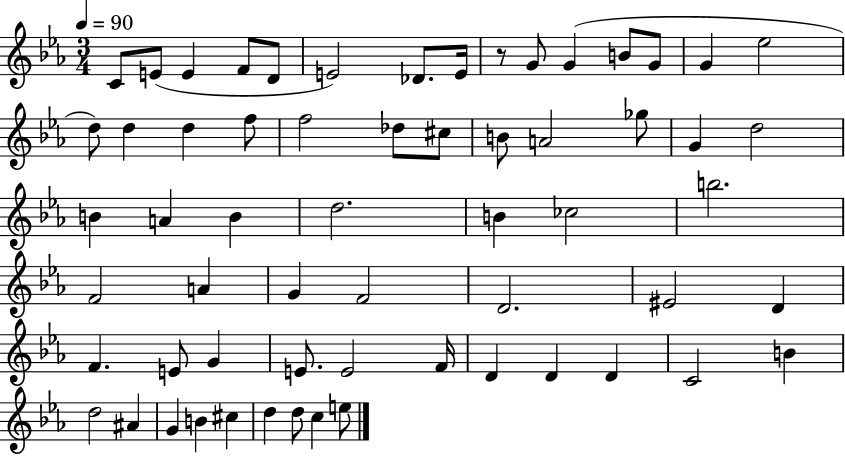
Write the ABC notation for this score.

X:1
T:
M:3/4
L:1/8
Q:1/4=90
K:Eb
C (=E =E2 F D | =E4) _D3/2 =E/2 | z G (G2 =B G | G2 e4 |
d) d2 d2 f | f4 _d ^c | =B =A4 _g | G2 d4 |
=B2 =A2 =B2 | d6 | =B2 _c4 | =b6 |
F4 =A2 | G2 F4 | D6 | ^E4 D2 |
F3 =E G2 | =E3/2 =E4 F/2 | D2 D2 D2 | C4 =B2 |
d4 ^A2 | G2 =B2 ^c2 | d2 d c2 =e |]